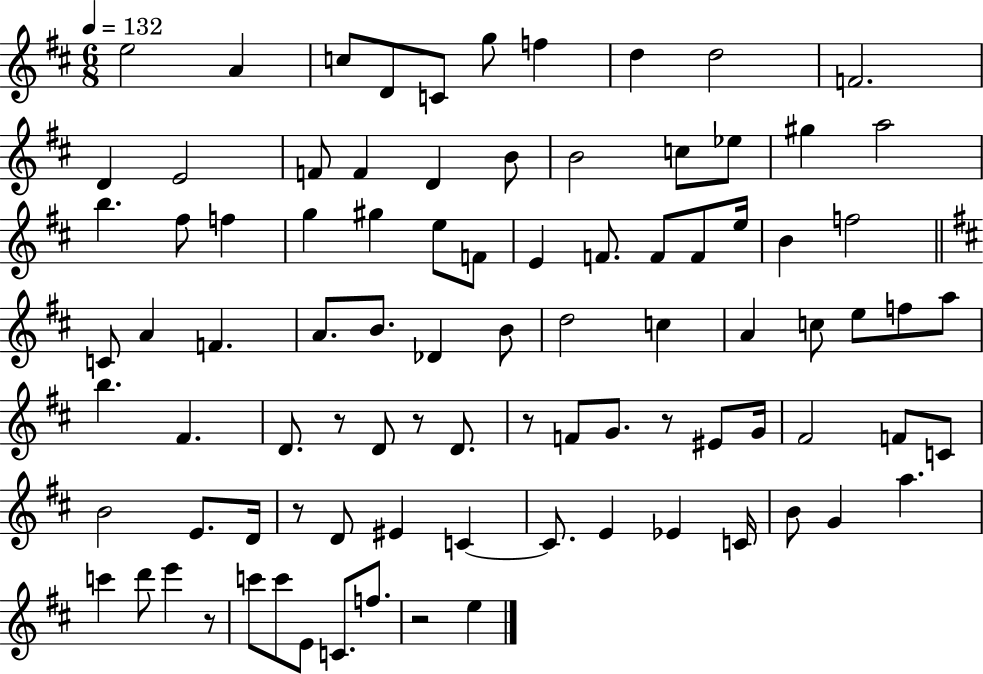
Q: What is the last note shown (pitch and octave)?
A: E5